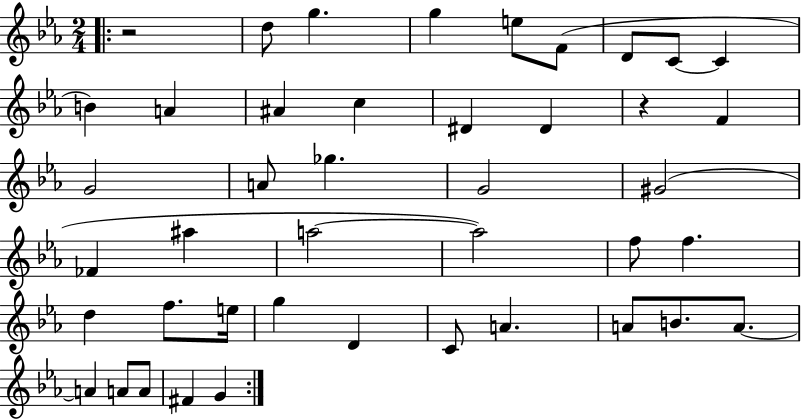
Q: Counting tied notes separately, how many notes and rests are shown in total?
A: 43